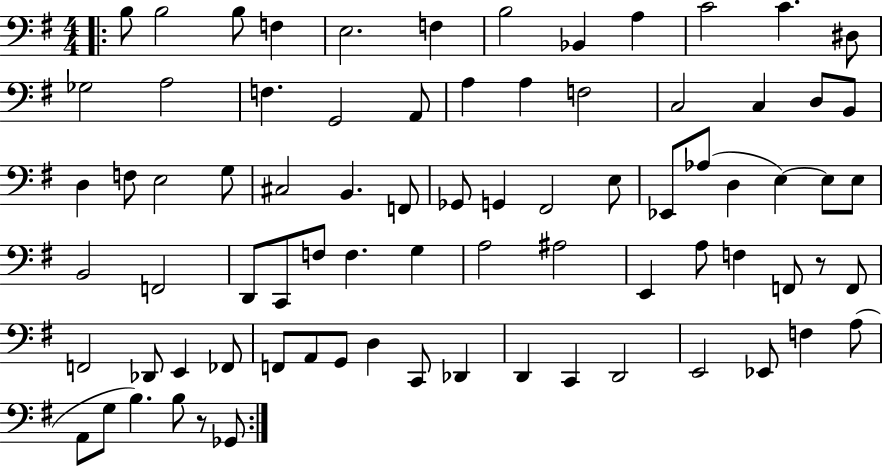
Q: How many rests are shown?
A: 2